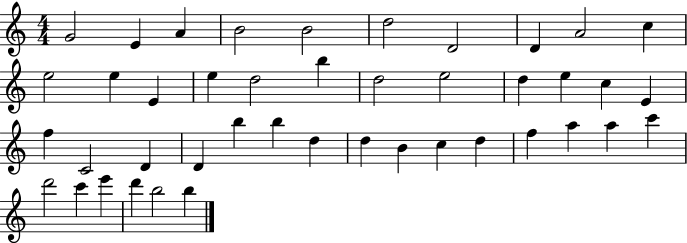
G4/h E4/q A4/q B4/h B4/h D5/h D4/h D4/q A4/h C5/q E5/h E5/q E4/q E5/q D5/h B5/q D5/h E5/h D5/q E5/q C5/q E4/q F5/q C4/h D4/q D4/q B5/q B5/q D5/q D5/q B4/q C5/q D5/q F5/q A5/q A5/q C6/q D6/h C6/q E6/q D6/q B5/h B5/q